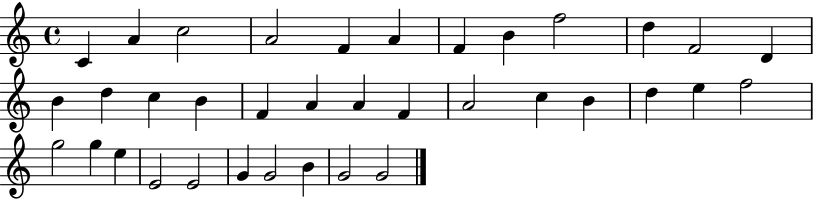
X:1
T:
M:C
L:1/8
K:C
C2 A2 c4 | A4 F2 A2 | F2 B2 f4 | d2 F4 D2 |
B2 d2 c2 B2 | F2 A2 A2 F2 | A4 c2 B2 | d2 e2 f4 |
g4 g2 e2 | E4 E4 | G2 G4 B2 | G4 G4 |]